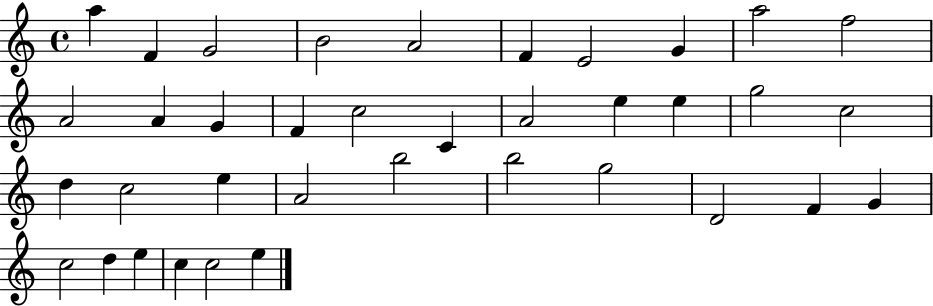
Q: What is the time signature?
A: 4/4